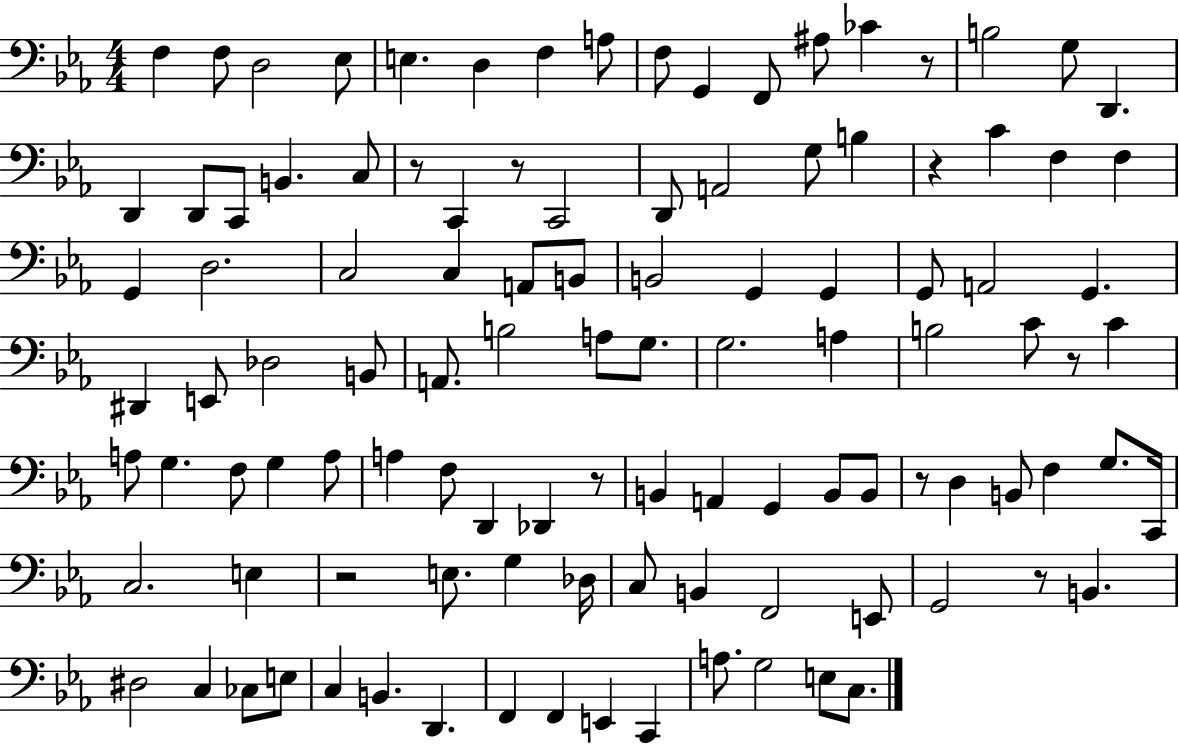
{
  \clef bass
  \numericTimeSignature
  \time 4/4
  \key ees \major
  f4 f8 d2 ees8 | e4. d4 f4 a8 | f8 g,4 f,8 ais8 ces'4 r8 | b2 g8 d,4. | \break d,4 d,8 c,8 b,4. c8 | r8 c,4 r8 c,2 | d,8 a,2 g8 b4 | r4 c'4 f4 f4 | \break g,4 d2. | c2 c4 a,8 b,8 | b,2 g,4 g,4 | g,8 a,2 g,4. | \break dis,4 e,8 des2 b,8 | a,8. b2 a8 g8. | g2. a4 | b2 c'8 r8 c'4 | \break a8 g4. f8 g4 a8 | a4 f8 d,4 des,4 r8 | b,4 a,4 g,4 b,8 b,8 | r8 d4 b,8 f4 g8. c,16 | \break c2. e4 | r2 e8. g4 des16 | c8 b,4 f,2 e,8 | g,2 r8 b,4. | \break dis2 c4 ces8 e8 | c4 b,4. d,4. | f,4 f,4 e,4 c,4 | a8. g2 e8 c8. | \break \bar "|."
}